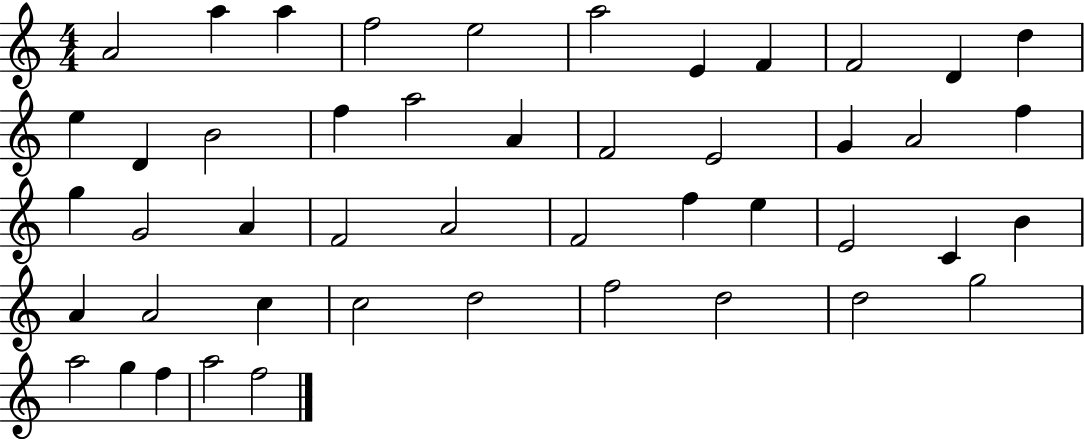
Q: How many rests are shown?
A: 0